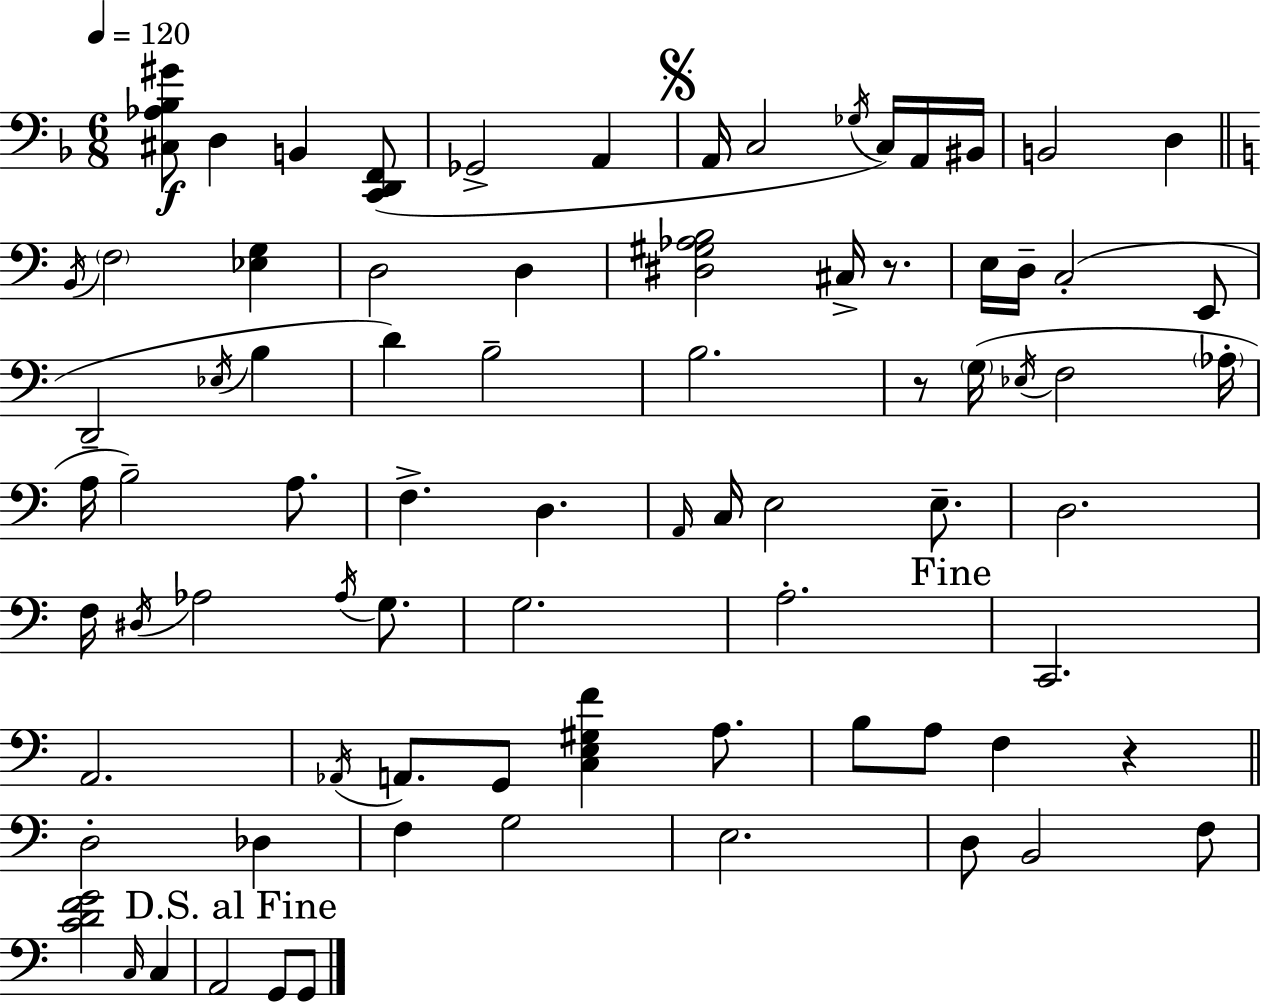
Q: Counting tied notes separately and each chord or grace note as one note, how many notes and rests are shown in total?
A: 79